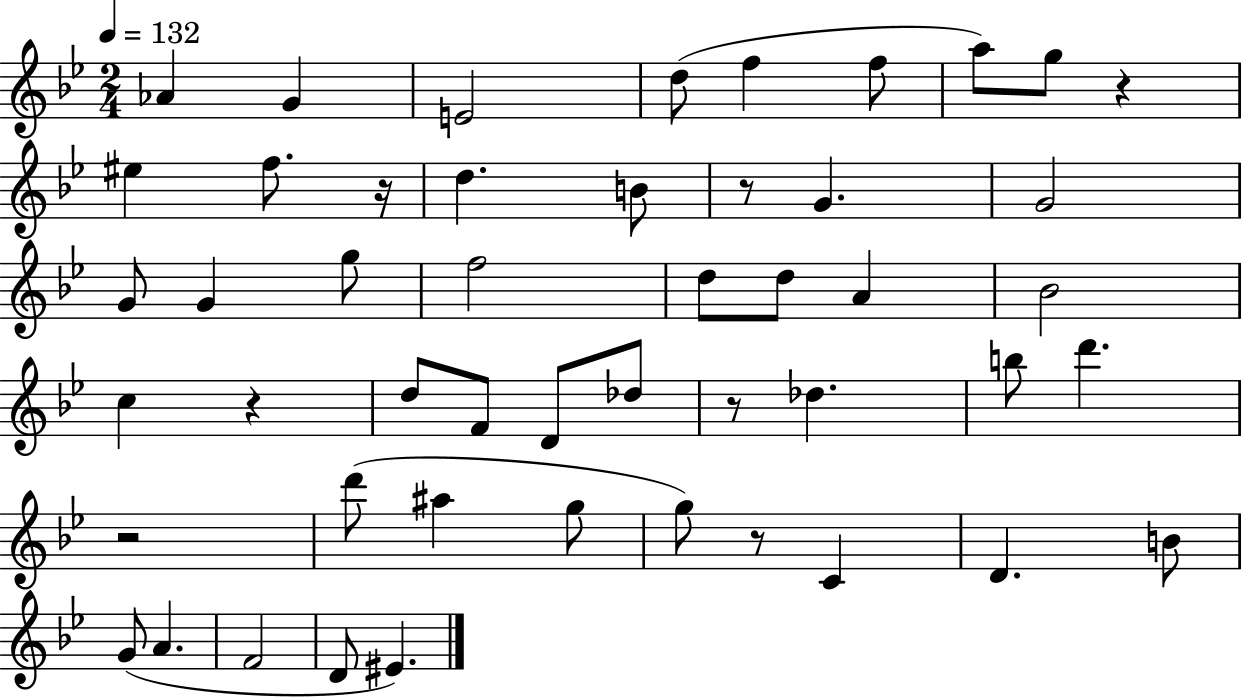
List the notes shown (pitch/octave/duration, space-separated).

Ab4/q G4/q E4/h D5/e F5/q F5/e A5/e G5/e R/q E#5/q F5/e. R/s D5/q. B4/e R/e G4/q. G4/h G4/e G4/q G5/e F5/h D5/e D5/e A4/q Bb4/h C5/q R/q D5/e F4/e D4/e Db5/e R/e Db5/q. B5/e D6/q. R/h D6/e A#5/q G5/e G5/e R/e C4/q D4/q. B4/e G4/e A4/q. F4/h D4/e E#4/q.